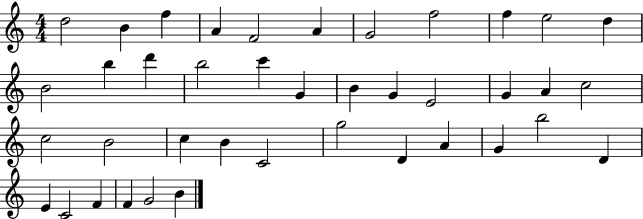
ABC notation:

X:1
T:
M:4/4
L:1/8
K:C
d4 B2 f2 | A2 F4 A2 | G4 f4 | f2 e4 d2 |
B4 b2 d'2 | b4 c'2 G2 | B2 G2 E4 | G2 A2 c4 |
c4 B4 | c2 B2 C4 | g4 D2 A2 | G2 b4 D2 |
E2 C4 F2 | F2 G4 B2 |]